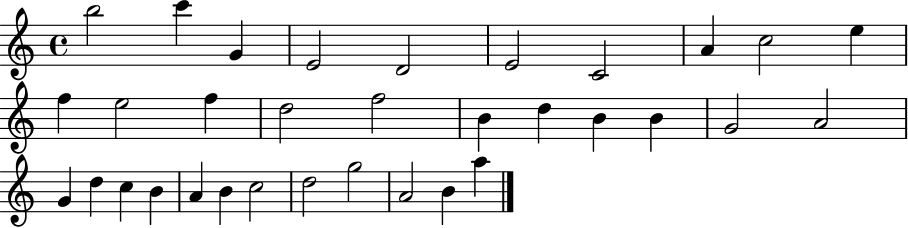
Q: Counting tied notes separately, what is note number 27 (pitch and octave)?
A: B4